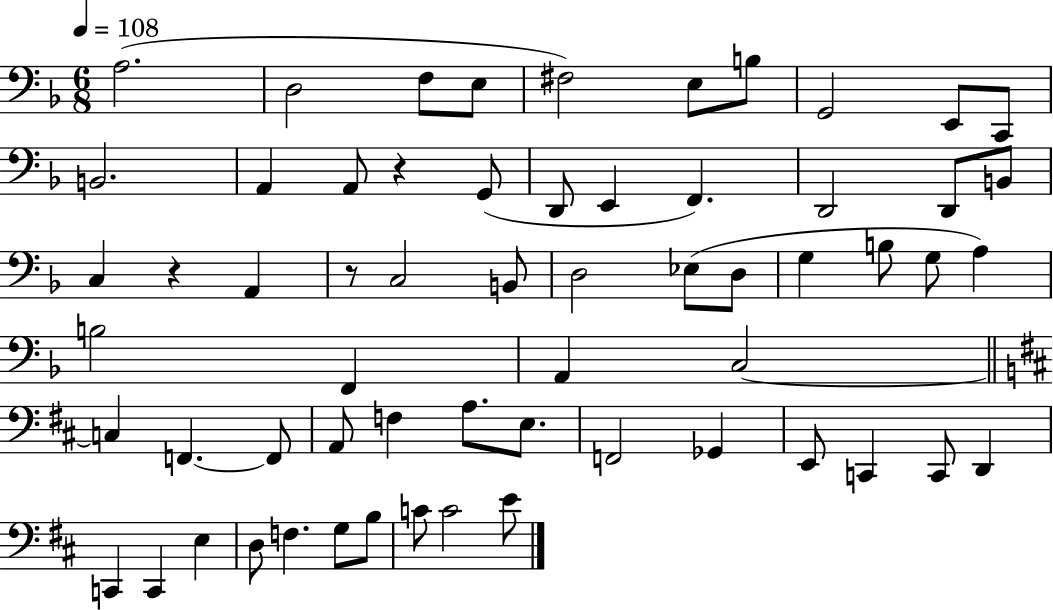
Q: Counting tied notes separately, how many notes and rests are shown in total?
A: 61